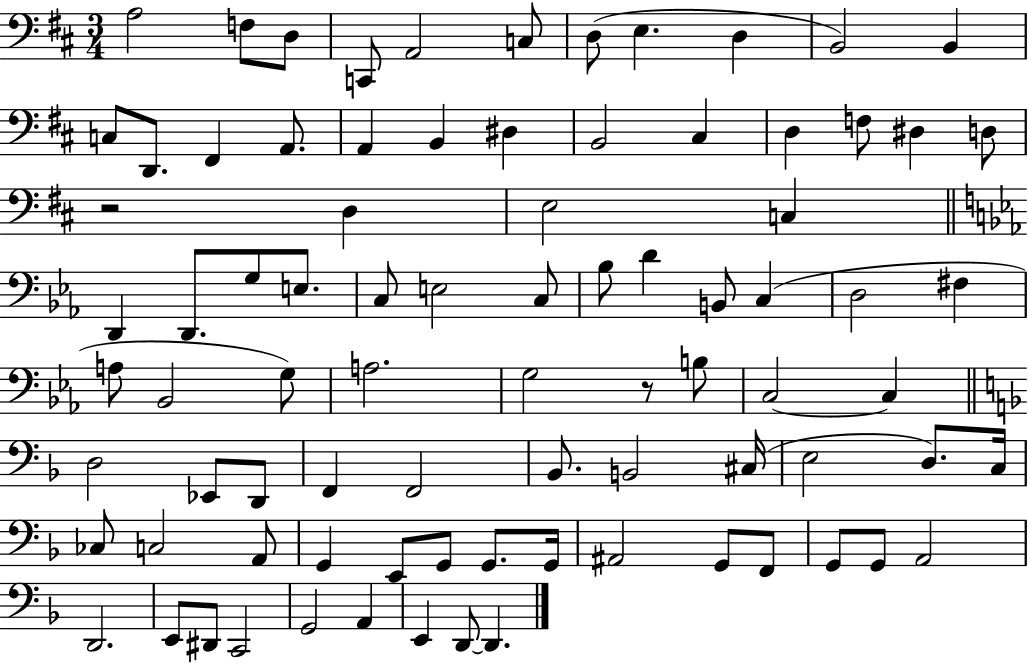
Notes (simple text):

A3/h F3/e D3/e C2/e A2/h C3/e D3/e E3/q. D3/q B2/h B2/q C3/e D2/e. F#2/q A2/e. A2/q B2/q D#3/q B2/h C#3/q D3/q F3/e D#3/q D3/e R/h D3/q E3/h C3/q D2/q D2/e. G3/e E3/e. C3/e E3/h C3/e Bb3/e D4/q B2/e C3/q D3/h F#3/q A3/e Bb2/h G3/e A3/h. G3/h R/e B3/e C3/h C3/q D3/h Eb2/e D2/e F2/q F2/h Bb2/e. B2/h C#3/s E3/h D3/e. C3/s Cb3/e C3/h A2/e G2/q E2/e G2/e G2/e. G2/s A#2/h G2/e F2/e G2/e G2/e A2/h D2/h. E2/e D#2/e C2/h G2/h A2/q E2/q D2/e D2/q.